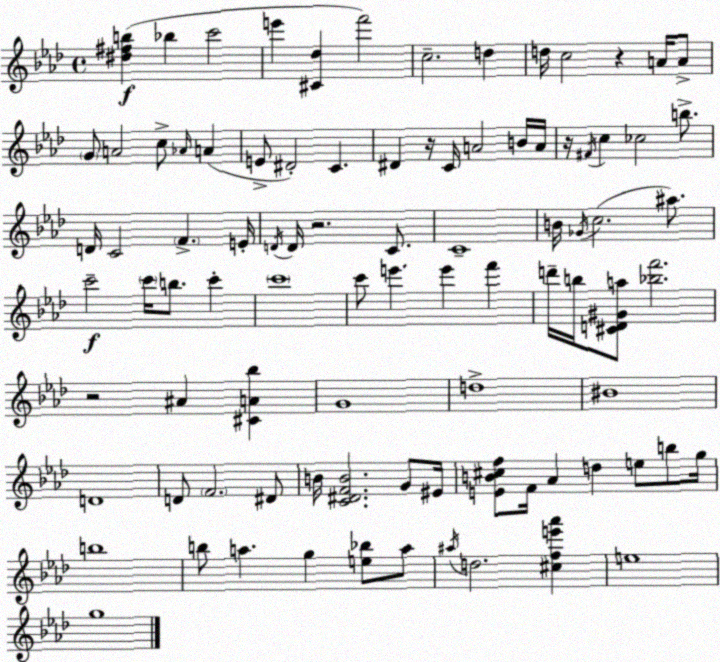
X:1
T:
M:C
L:1/8
K:Ab
(!f![^d^f=b]2 _b2 c'4 | =e'2 [^Cd]2 f'4) | !tenuto!c6 =d2 | =d/2 c4 z2 =A/2 !accent!=A |
G =A4 !accent!c {_A/2} (=A2 | !accent!=E .^D4) C3 | ^D2 z/2 C/2 =A4 =B/2 =A/2 | z/2 {/^F/2} c2 _c4 !accent!=b3/2 |
=D/2 C4 !accent!F3 .=E/2 | {/=D/2} =D/2 z6 C3/2 | !tenuto!C8 | =B/2 {/_G/2} (c6 ^a3/2) |
!f!!tenuto!c'4 c'/2 =b3/2 .c'2 | c'8 | c' =e'3 =e'2 f'2 | !tenuto!=d'/2 =b/2 [^C=D^G=a] [_bf']6 |
z4 ^A2 [^C=Ab]2 | G8 | !accent!=d8 | ^B8 |
=D8 | =D F6 ^D | =B/2 [C^DF=B]6 G ^E/2 | [=E=B^cf] F/2 A2 =d2 =e =b g/2 |
=b8 | =b =a3 g2 [=e_b] =a | {/^a/2} =d6 [^cf=e'_a']2 | =e8 |
g8 |]